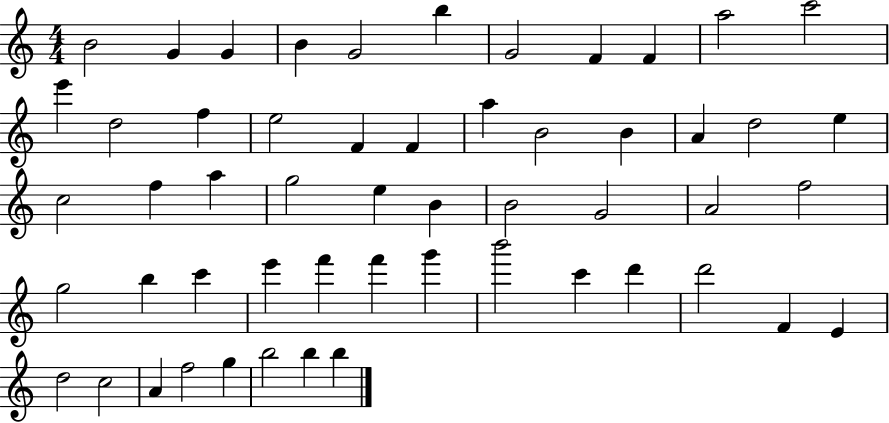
B4/h G4/q G4/q B4/q G4/h B5/q G4/h F4/q F4/q A5/h C6/h E6/q D5/h F5/q E5/h F4/q F4/q A5/q B4/h B4/q A4/q D5/h E5/q C5/h F5/q A5/q G5/h E5/q B4/q B4/h G4/h A4/h F5/h G5/h B5/q C6/q E6/q F6/q F6/q G6/q B6/h C6/q D6/q D6/h F4/q E4/q D5/h C5/h A4/q F5/h G5/q B5/h B5/q B5/q